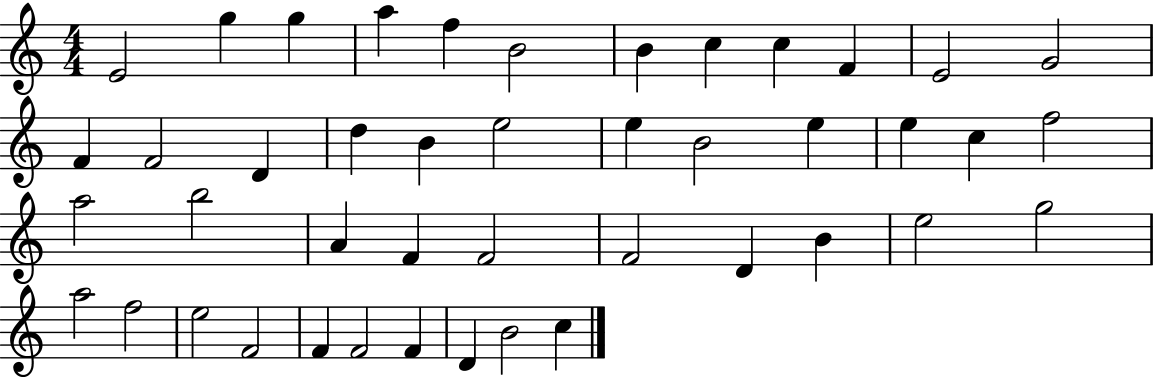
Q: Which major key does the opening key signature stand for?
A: C major